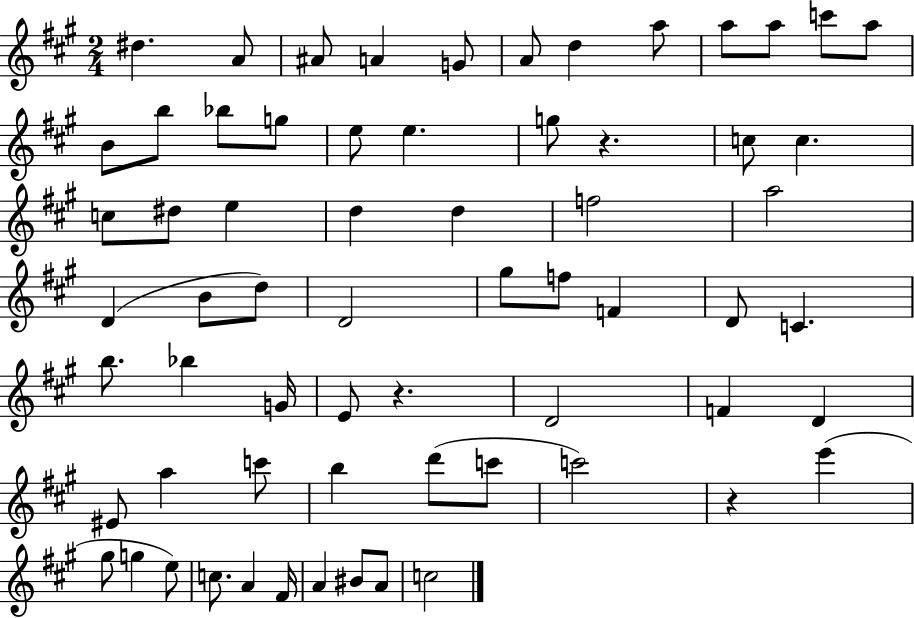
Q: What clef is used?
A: treble